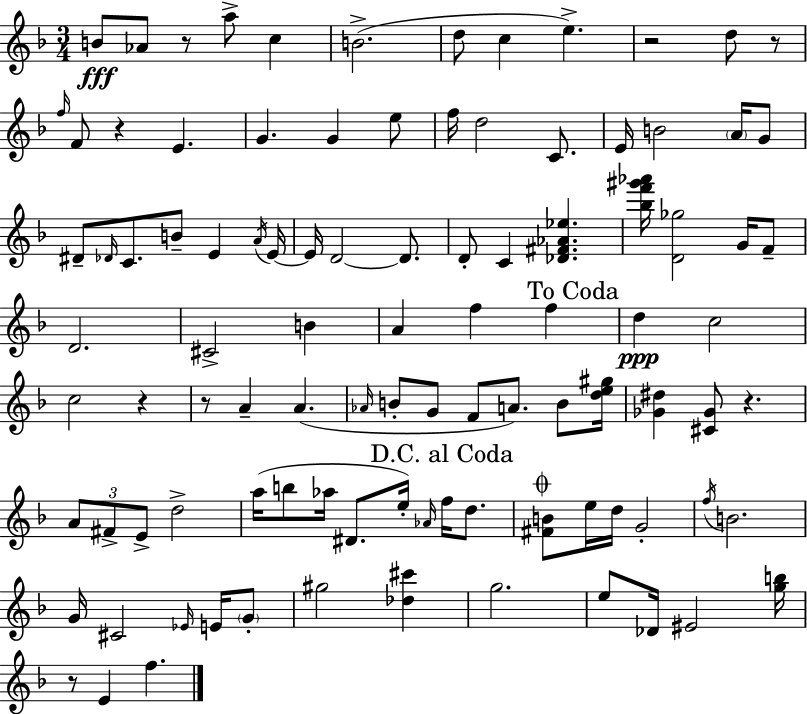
{
  \clef treble
  \numericTimeSignature
  \time 3/4
  \key f \major
  b'8\fff aes'8 r8 a''8-> c''4 | b'2.->( | d''8 c''4 e''4.->) | r2 d''8 r8 | \break \grace { f''16 } f'8 r4 e'4. | g'4. g'4 e''8 | f''16 d''2 c'8. | e'16 b'2 \parenthesize a'16 g'8 | \break dis'8-- \grace { des'16 } c'8. b'8-- e'4 \acciaccatura { a'16 } e'16~ | e'16 d'2~ d'8. | d'8-. c'4 <des' fis' aes' ees''>4. | <bes'' f''' gis''' aes'''>16 <d' ges''>2 g'16 f'8-- | \break d'2. | cis'2-> b'4 | a'4 f''4 f''4 | \once \override Score.RehearsalMark.break-visibility = #begin-of-line-invisible \once \override Score.RehearsalMark.self-alignment-X = #RIGHT \mark "To Coda" d''4\ppp c''2 | \break c''2 r4 | r8 a'4-- a'4.( | \grace { aes'16 } b'8-. g'8 f'8 a'8.) b'8 <d'' e'' gis''>16 | <ges' dis''>4 <cis' ges'>8 r4. | \break \tuplet 3/2 { a'8 fis'8-> e'8-> } d''2-> | a''16( b''8 aes''16 dis'8. e''16-.) \grace { aes'16 } f''16 d''8. | \once \override Score.RehearsalMark.break-visibility = #begin-of-line-invisible \once \override Score.RehearsalMark.self-alignment-X = #RIGHT \mark "D.C. al Coda" <>^\markup { \musicglyph "scripts.coda" } <fis' b'>8 e''16 d''16 g'2-. | \acciaccatura { f''16 } b'2. | \break g'16 cis'2 \grace { ees'16 } e'16 \parenthesize g'8-. | gis''2 <des'' cis'''>4 | g''2. | e''8 des'16 eis'2 <g'' b''>16 | \break r8 e'4 f''4. | \bar "|."
}